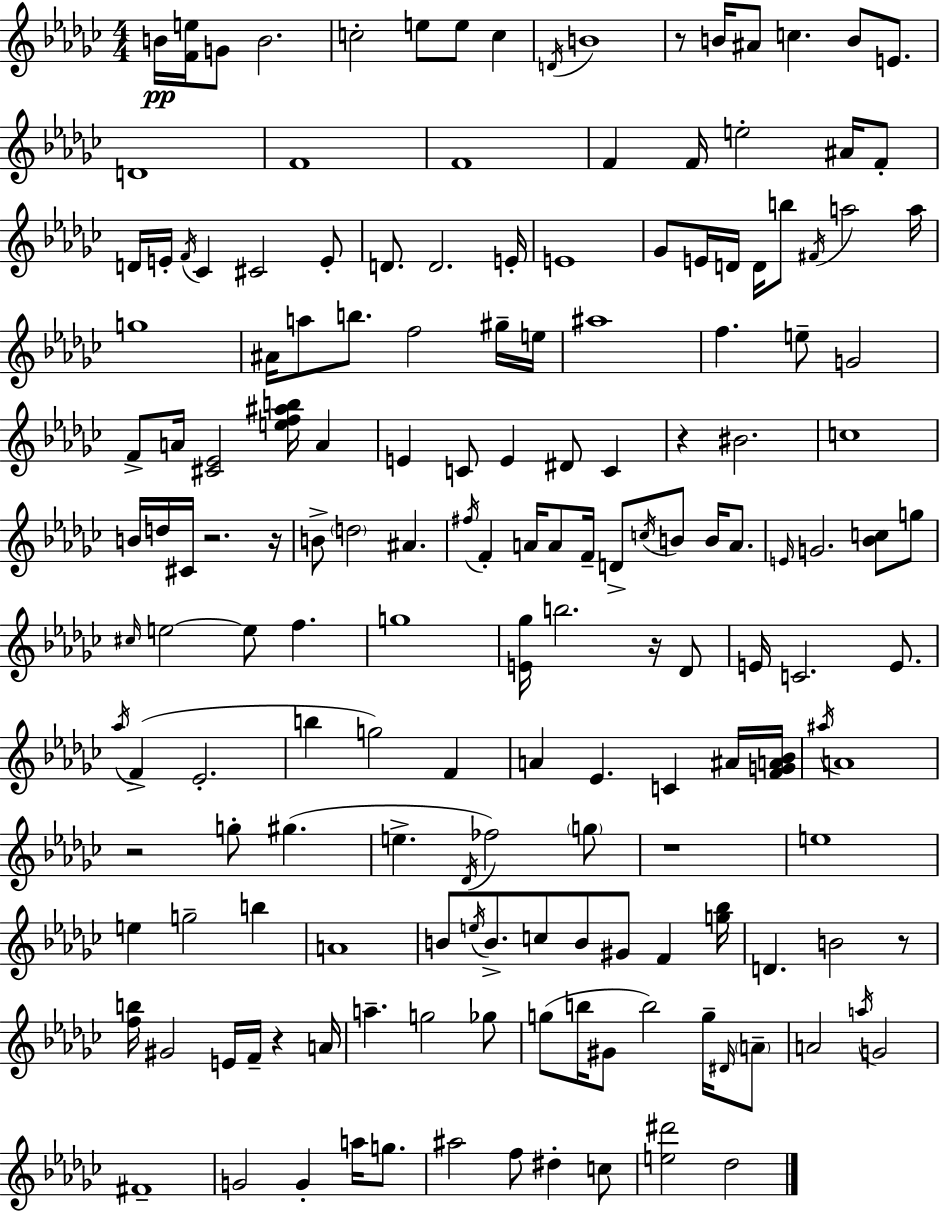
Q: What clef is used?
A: treble